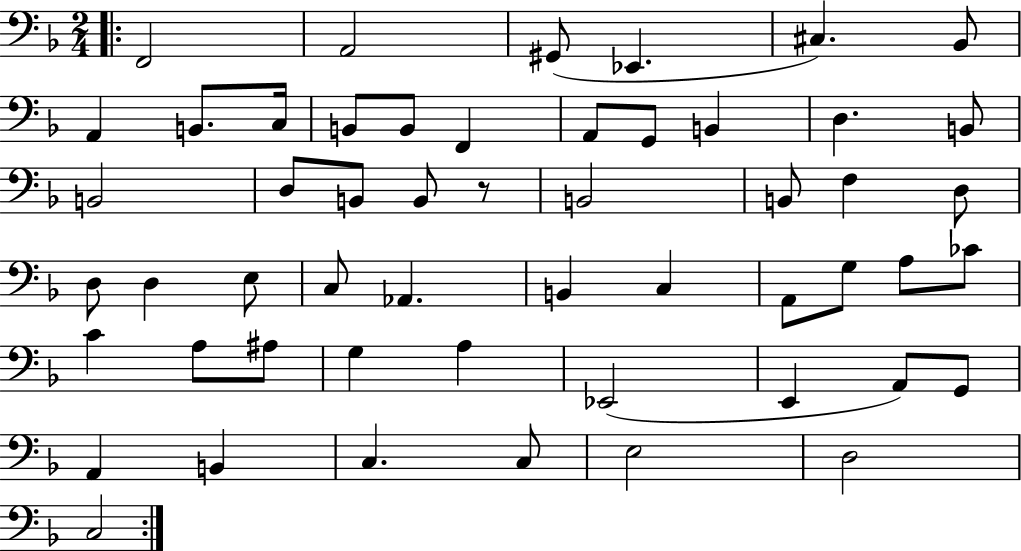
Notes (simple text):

F2/h A2/h G#2/e Eb2/q. C#3/q. Bb2/e A2/q B2/e. C3/s B2/e B2/e F2/q A2/e G2/e B2/q D3/q. B2/e B2/h D3/e B2/e B2/e R/e B2/h B2/e F3/q D3/e D3/e D3/q E3/e C3/e Ab2/q. B2/q C3/q A2/e G3/e A3/e Cb4/e C4/q A3/e A#3/e G3/q A3/q Eb2/h E2/q A2/e G2/e A2/q B2/q C3/q. C3/e E3/h D3/h C3/h